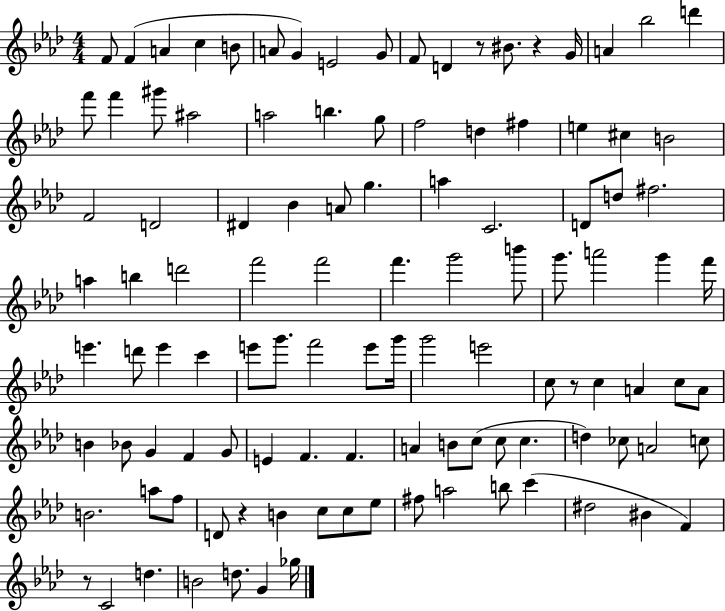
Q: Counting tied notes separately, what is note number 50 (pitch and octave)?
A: A6